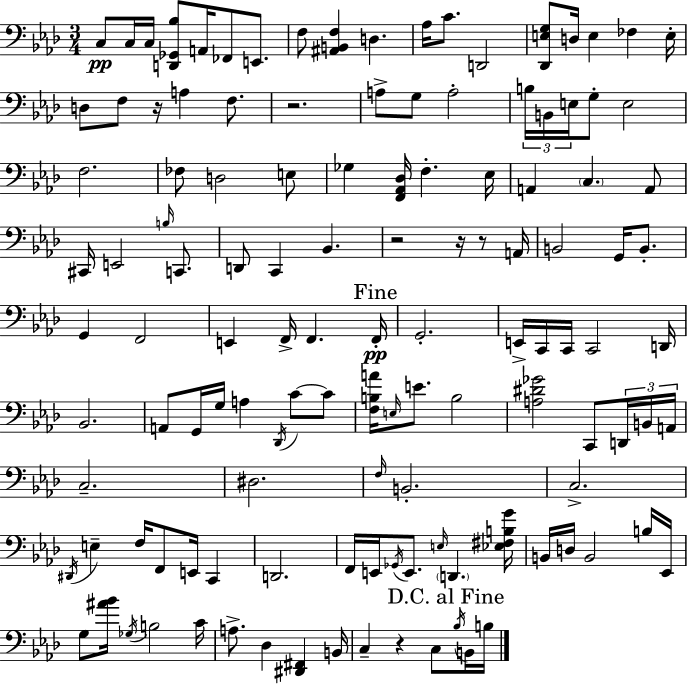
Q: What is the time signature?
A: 3/4